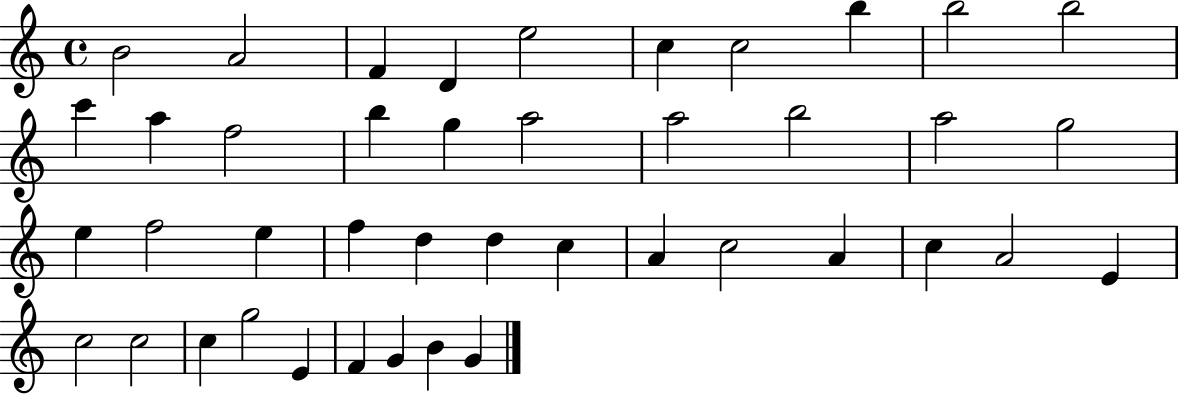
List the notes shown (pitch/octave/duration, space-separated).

B4/h A4/h F4/q D4/q E5/h C5/q C5/h B5/q B5/h B5/h C6/q A5/q F5/h B5/q G5/q A5/h A5/h B5/h A5/h G5/h E5/q F5/h E5/q F5/q D5/q D5/q C5/q A4/q C5/h A4/q C5/q A4/h E4/q C5/h C5/h C5/q G5/h E4/q F4/q G4/q B4/q G4/q